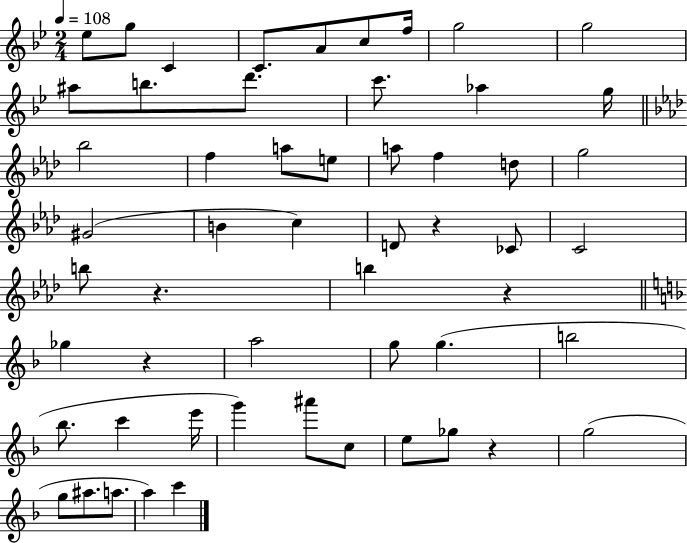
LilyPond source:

{
  \clef treble
  \numericTimeSignature
  \time 2/4
  \key bes \major
  \tempo 4 = 108
  ees''8 g''8 c'4 | c'8. a'8 c''8 f''16 | g''2 | g''2 | \break ais''8 b''8. d'''8. | c'''8. aes''4 g''16 | \bar "||" \break \key aes \major bes''2 | f''4 a''8 e''8 | a''8 f''4 d''8 | g''2 | \break gis'2( | b'4 c''4) | d'8 r4 ces'8 | c'2 | \break b''8 r4. | b''4 r4 | \bar "||" \break \key f \major ges''4 r4 | a''2 | g''8 g''4.( | b''2 | \break bes''8. c'''4 e'''16 | g'''4) ais'''8 c''8 | e''8 ges''8 r4 | g''2( | \break g''8 ais''8. a''8. | a''4) c'''4 | \bar "|."
}